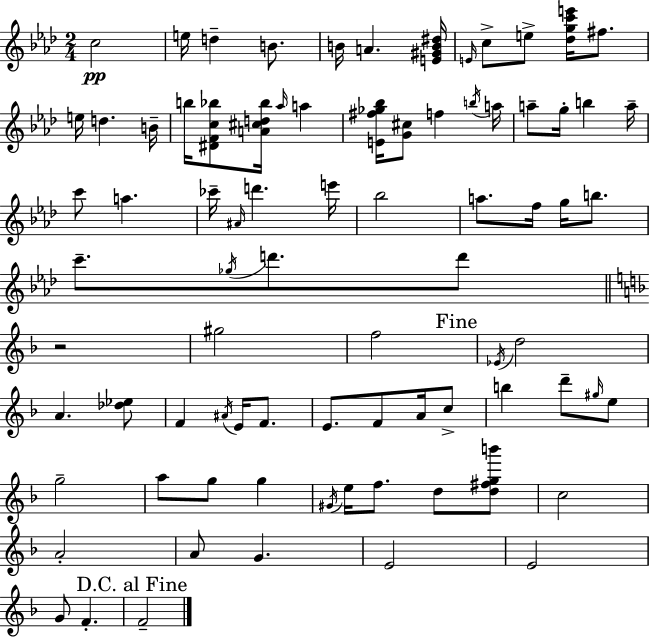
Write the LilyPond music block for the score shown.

{
  \clef treble
  \numericTimeSignature
  \time 2/4
  \key f \minor
  c''2\pp | e''16 d''4-- b'8. | b'16 a'4. <e' gis' b' dis''>16 | \grace { e'16 } c''8-> e''8-> <des'' g'' c''' e'''>16 fis''8. | \break e''16 d''4. b'16-- | b''16 <dis' f' c'' bes''>8 <a' cis'' d'' bes''>16 \grace { aes''16 } a''4 | <e' fis'' ges'' bes''>16 <g' cis''>8 f''4 \acciaccatura { b''16 } a''16 | a''8-- g''16-. b''4 a''16-- | \break c'''8 a''4. | ces'''16-- \grace { ais'16 } d'''4. e'''16 | bes''2 | a''8. f''16 g''16 b''8. | \break c'''8.-- \acciaccatura { ges''16 } d'''8. d'''8 | \bar "||" \break \key f \major r2 | gis''2 | f''2 | \once \override Score.RehearsalMark.break-visibility = #begin-of-line-invisible \once \override Score.RehearsalMark.self-alignment-X = #RIGHT \mark "Fine" \acciaccatura { ees'16 } d''2 | \break a'4. <des'' ees''>8 | f'4 \acciaccatura { ais'16 } e'16 f'8. | e'8. f'8 a'16 c''8-> | b''4 d'''8-- \grace { gis''16 } e''8 | \break g''2-- | a''8 g''8 g''4 | \acciaccatura { gis'16 } e''16 f''8. d''8 <d'' fis'' g'' b'''>8 | c''2 | \break a'2-. | a'8 g'4. | e'2 | e'2 | \break g'8 f'4.-. | f'2-- | \once \override Score.RehearsalMark.break-visibility = #begin-of-line-invisible \once \override Score.RehearsalMark.self-alignment-X = #RIGHT \mark "D.C. al Fine" \bar "|."
}